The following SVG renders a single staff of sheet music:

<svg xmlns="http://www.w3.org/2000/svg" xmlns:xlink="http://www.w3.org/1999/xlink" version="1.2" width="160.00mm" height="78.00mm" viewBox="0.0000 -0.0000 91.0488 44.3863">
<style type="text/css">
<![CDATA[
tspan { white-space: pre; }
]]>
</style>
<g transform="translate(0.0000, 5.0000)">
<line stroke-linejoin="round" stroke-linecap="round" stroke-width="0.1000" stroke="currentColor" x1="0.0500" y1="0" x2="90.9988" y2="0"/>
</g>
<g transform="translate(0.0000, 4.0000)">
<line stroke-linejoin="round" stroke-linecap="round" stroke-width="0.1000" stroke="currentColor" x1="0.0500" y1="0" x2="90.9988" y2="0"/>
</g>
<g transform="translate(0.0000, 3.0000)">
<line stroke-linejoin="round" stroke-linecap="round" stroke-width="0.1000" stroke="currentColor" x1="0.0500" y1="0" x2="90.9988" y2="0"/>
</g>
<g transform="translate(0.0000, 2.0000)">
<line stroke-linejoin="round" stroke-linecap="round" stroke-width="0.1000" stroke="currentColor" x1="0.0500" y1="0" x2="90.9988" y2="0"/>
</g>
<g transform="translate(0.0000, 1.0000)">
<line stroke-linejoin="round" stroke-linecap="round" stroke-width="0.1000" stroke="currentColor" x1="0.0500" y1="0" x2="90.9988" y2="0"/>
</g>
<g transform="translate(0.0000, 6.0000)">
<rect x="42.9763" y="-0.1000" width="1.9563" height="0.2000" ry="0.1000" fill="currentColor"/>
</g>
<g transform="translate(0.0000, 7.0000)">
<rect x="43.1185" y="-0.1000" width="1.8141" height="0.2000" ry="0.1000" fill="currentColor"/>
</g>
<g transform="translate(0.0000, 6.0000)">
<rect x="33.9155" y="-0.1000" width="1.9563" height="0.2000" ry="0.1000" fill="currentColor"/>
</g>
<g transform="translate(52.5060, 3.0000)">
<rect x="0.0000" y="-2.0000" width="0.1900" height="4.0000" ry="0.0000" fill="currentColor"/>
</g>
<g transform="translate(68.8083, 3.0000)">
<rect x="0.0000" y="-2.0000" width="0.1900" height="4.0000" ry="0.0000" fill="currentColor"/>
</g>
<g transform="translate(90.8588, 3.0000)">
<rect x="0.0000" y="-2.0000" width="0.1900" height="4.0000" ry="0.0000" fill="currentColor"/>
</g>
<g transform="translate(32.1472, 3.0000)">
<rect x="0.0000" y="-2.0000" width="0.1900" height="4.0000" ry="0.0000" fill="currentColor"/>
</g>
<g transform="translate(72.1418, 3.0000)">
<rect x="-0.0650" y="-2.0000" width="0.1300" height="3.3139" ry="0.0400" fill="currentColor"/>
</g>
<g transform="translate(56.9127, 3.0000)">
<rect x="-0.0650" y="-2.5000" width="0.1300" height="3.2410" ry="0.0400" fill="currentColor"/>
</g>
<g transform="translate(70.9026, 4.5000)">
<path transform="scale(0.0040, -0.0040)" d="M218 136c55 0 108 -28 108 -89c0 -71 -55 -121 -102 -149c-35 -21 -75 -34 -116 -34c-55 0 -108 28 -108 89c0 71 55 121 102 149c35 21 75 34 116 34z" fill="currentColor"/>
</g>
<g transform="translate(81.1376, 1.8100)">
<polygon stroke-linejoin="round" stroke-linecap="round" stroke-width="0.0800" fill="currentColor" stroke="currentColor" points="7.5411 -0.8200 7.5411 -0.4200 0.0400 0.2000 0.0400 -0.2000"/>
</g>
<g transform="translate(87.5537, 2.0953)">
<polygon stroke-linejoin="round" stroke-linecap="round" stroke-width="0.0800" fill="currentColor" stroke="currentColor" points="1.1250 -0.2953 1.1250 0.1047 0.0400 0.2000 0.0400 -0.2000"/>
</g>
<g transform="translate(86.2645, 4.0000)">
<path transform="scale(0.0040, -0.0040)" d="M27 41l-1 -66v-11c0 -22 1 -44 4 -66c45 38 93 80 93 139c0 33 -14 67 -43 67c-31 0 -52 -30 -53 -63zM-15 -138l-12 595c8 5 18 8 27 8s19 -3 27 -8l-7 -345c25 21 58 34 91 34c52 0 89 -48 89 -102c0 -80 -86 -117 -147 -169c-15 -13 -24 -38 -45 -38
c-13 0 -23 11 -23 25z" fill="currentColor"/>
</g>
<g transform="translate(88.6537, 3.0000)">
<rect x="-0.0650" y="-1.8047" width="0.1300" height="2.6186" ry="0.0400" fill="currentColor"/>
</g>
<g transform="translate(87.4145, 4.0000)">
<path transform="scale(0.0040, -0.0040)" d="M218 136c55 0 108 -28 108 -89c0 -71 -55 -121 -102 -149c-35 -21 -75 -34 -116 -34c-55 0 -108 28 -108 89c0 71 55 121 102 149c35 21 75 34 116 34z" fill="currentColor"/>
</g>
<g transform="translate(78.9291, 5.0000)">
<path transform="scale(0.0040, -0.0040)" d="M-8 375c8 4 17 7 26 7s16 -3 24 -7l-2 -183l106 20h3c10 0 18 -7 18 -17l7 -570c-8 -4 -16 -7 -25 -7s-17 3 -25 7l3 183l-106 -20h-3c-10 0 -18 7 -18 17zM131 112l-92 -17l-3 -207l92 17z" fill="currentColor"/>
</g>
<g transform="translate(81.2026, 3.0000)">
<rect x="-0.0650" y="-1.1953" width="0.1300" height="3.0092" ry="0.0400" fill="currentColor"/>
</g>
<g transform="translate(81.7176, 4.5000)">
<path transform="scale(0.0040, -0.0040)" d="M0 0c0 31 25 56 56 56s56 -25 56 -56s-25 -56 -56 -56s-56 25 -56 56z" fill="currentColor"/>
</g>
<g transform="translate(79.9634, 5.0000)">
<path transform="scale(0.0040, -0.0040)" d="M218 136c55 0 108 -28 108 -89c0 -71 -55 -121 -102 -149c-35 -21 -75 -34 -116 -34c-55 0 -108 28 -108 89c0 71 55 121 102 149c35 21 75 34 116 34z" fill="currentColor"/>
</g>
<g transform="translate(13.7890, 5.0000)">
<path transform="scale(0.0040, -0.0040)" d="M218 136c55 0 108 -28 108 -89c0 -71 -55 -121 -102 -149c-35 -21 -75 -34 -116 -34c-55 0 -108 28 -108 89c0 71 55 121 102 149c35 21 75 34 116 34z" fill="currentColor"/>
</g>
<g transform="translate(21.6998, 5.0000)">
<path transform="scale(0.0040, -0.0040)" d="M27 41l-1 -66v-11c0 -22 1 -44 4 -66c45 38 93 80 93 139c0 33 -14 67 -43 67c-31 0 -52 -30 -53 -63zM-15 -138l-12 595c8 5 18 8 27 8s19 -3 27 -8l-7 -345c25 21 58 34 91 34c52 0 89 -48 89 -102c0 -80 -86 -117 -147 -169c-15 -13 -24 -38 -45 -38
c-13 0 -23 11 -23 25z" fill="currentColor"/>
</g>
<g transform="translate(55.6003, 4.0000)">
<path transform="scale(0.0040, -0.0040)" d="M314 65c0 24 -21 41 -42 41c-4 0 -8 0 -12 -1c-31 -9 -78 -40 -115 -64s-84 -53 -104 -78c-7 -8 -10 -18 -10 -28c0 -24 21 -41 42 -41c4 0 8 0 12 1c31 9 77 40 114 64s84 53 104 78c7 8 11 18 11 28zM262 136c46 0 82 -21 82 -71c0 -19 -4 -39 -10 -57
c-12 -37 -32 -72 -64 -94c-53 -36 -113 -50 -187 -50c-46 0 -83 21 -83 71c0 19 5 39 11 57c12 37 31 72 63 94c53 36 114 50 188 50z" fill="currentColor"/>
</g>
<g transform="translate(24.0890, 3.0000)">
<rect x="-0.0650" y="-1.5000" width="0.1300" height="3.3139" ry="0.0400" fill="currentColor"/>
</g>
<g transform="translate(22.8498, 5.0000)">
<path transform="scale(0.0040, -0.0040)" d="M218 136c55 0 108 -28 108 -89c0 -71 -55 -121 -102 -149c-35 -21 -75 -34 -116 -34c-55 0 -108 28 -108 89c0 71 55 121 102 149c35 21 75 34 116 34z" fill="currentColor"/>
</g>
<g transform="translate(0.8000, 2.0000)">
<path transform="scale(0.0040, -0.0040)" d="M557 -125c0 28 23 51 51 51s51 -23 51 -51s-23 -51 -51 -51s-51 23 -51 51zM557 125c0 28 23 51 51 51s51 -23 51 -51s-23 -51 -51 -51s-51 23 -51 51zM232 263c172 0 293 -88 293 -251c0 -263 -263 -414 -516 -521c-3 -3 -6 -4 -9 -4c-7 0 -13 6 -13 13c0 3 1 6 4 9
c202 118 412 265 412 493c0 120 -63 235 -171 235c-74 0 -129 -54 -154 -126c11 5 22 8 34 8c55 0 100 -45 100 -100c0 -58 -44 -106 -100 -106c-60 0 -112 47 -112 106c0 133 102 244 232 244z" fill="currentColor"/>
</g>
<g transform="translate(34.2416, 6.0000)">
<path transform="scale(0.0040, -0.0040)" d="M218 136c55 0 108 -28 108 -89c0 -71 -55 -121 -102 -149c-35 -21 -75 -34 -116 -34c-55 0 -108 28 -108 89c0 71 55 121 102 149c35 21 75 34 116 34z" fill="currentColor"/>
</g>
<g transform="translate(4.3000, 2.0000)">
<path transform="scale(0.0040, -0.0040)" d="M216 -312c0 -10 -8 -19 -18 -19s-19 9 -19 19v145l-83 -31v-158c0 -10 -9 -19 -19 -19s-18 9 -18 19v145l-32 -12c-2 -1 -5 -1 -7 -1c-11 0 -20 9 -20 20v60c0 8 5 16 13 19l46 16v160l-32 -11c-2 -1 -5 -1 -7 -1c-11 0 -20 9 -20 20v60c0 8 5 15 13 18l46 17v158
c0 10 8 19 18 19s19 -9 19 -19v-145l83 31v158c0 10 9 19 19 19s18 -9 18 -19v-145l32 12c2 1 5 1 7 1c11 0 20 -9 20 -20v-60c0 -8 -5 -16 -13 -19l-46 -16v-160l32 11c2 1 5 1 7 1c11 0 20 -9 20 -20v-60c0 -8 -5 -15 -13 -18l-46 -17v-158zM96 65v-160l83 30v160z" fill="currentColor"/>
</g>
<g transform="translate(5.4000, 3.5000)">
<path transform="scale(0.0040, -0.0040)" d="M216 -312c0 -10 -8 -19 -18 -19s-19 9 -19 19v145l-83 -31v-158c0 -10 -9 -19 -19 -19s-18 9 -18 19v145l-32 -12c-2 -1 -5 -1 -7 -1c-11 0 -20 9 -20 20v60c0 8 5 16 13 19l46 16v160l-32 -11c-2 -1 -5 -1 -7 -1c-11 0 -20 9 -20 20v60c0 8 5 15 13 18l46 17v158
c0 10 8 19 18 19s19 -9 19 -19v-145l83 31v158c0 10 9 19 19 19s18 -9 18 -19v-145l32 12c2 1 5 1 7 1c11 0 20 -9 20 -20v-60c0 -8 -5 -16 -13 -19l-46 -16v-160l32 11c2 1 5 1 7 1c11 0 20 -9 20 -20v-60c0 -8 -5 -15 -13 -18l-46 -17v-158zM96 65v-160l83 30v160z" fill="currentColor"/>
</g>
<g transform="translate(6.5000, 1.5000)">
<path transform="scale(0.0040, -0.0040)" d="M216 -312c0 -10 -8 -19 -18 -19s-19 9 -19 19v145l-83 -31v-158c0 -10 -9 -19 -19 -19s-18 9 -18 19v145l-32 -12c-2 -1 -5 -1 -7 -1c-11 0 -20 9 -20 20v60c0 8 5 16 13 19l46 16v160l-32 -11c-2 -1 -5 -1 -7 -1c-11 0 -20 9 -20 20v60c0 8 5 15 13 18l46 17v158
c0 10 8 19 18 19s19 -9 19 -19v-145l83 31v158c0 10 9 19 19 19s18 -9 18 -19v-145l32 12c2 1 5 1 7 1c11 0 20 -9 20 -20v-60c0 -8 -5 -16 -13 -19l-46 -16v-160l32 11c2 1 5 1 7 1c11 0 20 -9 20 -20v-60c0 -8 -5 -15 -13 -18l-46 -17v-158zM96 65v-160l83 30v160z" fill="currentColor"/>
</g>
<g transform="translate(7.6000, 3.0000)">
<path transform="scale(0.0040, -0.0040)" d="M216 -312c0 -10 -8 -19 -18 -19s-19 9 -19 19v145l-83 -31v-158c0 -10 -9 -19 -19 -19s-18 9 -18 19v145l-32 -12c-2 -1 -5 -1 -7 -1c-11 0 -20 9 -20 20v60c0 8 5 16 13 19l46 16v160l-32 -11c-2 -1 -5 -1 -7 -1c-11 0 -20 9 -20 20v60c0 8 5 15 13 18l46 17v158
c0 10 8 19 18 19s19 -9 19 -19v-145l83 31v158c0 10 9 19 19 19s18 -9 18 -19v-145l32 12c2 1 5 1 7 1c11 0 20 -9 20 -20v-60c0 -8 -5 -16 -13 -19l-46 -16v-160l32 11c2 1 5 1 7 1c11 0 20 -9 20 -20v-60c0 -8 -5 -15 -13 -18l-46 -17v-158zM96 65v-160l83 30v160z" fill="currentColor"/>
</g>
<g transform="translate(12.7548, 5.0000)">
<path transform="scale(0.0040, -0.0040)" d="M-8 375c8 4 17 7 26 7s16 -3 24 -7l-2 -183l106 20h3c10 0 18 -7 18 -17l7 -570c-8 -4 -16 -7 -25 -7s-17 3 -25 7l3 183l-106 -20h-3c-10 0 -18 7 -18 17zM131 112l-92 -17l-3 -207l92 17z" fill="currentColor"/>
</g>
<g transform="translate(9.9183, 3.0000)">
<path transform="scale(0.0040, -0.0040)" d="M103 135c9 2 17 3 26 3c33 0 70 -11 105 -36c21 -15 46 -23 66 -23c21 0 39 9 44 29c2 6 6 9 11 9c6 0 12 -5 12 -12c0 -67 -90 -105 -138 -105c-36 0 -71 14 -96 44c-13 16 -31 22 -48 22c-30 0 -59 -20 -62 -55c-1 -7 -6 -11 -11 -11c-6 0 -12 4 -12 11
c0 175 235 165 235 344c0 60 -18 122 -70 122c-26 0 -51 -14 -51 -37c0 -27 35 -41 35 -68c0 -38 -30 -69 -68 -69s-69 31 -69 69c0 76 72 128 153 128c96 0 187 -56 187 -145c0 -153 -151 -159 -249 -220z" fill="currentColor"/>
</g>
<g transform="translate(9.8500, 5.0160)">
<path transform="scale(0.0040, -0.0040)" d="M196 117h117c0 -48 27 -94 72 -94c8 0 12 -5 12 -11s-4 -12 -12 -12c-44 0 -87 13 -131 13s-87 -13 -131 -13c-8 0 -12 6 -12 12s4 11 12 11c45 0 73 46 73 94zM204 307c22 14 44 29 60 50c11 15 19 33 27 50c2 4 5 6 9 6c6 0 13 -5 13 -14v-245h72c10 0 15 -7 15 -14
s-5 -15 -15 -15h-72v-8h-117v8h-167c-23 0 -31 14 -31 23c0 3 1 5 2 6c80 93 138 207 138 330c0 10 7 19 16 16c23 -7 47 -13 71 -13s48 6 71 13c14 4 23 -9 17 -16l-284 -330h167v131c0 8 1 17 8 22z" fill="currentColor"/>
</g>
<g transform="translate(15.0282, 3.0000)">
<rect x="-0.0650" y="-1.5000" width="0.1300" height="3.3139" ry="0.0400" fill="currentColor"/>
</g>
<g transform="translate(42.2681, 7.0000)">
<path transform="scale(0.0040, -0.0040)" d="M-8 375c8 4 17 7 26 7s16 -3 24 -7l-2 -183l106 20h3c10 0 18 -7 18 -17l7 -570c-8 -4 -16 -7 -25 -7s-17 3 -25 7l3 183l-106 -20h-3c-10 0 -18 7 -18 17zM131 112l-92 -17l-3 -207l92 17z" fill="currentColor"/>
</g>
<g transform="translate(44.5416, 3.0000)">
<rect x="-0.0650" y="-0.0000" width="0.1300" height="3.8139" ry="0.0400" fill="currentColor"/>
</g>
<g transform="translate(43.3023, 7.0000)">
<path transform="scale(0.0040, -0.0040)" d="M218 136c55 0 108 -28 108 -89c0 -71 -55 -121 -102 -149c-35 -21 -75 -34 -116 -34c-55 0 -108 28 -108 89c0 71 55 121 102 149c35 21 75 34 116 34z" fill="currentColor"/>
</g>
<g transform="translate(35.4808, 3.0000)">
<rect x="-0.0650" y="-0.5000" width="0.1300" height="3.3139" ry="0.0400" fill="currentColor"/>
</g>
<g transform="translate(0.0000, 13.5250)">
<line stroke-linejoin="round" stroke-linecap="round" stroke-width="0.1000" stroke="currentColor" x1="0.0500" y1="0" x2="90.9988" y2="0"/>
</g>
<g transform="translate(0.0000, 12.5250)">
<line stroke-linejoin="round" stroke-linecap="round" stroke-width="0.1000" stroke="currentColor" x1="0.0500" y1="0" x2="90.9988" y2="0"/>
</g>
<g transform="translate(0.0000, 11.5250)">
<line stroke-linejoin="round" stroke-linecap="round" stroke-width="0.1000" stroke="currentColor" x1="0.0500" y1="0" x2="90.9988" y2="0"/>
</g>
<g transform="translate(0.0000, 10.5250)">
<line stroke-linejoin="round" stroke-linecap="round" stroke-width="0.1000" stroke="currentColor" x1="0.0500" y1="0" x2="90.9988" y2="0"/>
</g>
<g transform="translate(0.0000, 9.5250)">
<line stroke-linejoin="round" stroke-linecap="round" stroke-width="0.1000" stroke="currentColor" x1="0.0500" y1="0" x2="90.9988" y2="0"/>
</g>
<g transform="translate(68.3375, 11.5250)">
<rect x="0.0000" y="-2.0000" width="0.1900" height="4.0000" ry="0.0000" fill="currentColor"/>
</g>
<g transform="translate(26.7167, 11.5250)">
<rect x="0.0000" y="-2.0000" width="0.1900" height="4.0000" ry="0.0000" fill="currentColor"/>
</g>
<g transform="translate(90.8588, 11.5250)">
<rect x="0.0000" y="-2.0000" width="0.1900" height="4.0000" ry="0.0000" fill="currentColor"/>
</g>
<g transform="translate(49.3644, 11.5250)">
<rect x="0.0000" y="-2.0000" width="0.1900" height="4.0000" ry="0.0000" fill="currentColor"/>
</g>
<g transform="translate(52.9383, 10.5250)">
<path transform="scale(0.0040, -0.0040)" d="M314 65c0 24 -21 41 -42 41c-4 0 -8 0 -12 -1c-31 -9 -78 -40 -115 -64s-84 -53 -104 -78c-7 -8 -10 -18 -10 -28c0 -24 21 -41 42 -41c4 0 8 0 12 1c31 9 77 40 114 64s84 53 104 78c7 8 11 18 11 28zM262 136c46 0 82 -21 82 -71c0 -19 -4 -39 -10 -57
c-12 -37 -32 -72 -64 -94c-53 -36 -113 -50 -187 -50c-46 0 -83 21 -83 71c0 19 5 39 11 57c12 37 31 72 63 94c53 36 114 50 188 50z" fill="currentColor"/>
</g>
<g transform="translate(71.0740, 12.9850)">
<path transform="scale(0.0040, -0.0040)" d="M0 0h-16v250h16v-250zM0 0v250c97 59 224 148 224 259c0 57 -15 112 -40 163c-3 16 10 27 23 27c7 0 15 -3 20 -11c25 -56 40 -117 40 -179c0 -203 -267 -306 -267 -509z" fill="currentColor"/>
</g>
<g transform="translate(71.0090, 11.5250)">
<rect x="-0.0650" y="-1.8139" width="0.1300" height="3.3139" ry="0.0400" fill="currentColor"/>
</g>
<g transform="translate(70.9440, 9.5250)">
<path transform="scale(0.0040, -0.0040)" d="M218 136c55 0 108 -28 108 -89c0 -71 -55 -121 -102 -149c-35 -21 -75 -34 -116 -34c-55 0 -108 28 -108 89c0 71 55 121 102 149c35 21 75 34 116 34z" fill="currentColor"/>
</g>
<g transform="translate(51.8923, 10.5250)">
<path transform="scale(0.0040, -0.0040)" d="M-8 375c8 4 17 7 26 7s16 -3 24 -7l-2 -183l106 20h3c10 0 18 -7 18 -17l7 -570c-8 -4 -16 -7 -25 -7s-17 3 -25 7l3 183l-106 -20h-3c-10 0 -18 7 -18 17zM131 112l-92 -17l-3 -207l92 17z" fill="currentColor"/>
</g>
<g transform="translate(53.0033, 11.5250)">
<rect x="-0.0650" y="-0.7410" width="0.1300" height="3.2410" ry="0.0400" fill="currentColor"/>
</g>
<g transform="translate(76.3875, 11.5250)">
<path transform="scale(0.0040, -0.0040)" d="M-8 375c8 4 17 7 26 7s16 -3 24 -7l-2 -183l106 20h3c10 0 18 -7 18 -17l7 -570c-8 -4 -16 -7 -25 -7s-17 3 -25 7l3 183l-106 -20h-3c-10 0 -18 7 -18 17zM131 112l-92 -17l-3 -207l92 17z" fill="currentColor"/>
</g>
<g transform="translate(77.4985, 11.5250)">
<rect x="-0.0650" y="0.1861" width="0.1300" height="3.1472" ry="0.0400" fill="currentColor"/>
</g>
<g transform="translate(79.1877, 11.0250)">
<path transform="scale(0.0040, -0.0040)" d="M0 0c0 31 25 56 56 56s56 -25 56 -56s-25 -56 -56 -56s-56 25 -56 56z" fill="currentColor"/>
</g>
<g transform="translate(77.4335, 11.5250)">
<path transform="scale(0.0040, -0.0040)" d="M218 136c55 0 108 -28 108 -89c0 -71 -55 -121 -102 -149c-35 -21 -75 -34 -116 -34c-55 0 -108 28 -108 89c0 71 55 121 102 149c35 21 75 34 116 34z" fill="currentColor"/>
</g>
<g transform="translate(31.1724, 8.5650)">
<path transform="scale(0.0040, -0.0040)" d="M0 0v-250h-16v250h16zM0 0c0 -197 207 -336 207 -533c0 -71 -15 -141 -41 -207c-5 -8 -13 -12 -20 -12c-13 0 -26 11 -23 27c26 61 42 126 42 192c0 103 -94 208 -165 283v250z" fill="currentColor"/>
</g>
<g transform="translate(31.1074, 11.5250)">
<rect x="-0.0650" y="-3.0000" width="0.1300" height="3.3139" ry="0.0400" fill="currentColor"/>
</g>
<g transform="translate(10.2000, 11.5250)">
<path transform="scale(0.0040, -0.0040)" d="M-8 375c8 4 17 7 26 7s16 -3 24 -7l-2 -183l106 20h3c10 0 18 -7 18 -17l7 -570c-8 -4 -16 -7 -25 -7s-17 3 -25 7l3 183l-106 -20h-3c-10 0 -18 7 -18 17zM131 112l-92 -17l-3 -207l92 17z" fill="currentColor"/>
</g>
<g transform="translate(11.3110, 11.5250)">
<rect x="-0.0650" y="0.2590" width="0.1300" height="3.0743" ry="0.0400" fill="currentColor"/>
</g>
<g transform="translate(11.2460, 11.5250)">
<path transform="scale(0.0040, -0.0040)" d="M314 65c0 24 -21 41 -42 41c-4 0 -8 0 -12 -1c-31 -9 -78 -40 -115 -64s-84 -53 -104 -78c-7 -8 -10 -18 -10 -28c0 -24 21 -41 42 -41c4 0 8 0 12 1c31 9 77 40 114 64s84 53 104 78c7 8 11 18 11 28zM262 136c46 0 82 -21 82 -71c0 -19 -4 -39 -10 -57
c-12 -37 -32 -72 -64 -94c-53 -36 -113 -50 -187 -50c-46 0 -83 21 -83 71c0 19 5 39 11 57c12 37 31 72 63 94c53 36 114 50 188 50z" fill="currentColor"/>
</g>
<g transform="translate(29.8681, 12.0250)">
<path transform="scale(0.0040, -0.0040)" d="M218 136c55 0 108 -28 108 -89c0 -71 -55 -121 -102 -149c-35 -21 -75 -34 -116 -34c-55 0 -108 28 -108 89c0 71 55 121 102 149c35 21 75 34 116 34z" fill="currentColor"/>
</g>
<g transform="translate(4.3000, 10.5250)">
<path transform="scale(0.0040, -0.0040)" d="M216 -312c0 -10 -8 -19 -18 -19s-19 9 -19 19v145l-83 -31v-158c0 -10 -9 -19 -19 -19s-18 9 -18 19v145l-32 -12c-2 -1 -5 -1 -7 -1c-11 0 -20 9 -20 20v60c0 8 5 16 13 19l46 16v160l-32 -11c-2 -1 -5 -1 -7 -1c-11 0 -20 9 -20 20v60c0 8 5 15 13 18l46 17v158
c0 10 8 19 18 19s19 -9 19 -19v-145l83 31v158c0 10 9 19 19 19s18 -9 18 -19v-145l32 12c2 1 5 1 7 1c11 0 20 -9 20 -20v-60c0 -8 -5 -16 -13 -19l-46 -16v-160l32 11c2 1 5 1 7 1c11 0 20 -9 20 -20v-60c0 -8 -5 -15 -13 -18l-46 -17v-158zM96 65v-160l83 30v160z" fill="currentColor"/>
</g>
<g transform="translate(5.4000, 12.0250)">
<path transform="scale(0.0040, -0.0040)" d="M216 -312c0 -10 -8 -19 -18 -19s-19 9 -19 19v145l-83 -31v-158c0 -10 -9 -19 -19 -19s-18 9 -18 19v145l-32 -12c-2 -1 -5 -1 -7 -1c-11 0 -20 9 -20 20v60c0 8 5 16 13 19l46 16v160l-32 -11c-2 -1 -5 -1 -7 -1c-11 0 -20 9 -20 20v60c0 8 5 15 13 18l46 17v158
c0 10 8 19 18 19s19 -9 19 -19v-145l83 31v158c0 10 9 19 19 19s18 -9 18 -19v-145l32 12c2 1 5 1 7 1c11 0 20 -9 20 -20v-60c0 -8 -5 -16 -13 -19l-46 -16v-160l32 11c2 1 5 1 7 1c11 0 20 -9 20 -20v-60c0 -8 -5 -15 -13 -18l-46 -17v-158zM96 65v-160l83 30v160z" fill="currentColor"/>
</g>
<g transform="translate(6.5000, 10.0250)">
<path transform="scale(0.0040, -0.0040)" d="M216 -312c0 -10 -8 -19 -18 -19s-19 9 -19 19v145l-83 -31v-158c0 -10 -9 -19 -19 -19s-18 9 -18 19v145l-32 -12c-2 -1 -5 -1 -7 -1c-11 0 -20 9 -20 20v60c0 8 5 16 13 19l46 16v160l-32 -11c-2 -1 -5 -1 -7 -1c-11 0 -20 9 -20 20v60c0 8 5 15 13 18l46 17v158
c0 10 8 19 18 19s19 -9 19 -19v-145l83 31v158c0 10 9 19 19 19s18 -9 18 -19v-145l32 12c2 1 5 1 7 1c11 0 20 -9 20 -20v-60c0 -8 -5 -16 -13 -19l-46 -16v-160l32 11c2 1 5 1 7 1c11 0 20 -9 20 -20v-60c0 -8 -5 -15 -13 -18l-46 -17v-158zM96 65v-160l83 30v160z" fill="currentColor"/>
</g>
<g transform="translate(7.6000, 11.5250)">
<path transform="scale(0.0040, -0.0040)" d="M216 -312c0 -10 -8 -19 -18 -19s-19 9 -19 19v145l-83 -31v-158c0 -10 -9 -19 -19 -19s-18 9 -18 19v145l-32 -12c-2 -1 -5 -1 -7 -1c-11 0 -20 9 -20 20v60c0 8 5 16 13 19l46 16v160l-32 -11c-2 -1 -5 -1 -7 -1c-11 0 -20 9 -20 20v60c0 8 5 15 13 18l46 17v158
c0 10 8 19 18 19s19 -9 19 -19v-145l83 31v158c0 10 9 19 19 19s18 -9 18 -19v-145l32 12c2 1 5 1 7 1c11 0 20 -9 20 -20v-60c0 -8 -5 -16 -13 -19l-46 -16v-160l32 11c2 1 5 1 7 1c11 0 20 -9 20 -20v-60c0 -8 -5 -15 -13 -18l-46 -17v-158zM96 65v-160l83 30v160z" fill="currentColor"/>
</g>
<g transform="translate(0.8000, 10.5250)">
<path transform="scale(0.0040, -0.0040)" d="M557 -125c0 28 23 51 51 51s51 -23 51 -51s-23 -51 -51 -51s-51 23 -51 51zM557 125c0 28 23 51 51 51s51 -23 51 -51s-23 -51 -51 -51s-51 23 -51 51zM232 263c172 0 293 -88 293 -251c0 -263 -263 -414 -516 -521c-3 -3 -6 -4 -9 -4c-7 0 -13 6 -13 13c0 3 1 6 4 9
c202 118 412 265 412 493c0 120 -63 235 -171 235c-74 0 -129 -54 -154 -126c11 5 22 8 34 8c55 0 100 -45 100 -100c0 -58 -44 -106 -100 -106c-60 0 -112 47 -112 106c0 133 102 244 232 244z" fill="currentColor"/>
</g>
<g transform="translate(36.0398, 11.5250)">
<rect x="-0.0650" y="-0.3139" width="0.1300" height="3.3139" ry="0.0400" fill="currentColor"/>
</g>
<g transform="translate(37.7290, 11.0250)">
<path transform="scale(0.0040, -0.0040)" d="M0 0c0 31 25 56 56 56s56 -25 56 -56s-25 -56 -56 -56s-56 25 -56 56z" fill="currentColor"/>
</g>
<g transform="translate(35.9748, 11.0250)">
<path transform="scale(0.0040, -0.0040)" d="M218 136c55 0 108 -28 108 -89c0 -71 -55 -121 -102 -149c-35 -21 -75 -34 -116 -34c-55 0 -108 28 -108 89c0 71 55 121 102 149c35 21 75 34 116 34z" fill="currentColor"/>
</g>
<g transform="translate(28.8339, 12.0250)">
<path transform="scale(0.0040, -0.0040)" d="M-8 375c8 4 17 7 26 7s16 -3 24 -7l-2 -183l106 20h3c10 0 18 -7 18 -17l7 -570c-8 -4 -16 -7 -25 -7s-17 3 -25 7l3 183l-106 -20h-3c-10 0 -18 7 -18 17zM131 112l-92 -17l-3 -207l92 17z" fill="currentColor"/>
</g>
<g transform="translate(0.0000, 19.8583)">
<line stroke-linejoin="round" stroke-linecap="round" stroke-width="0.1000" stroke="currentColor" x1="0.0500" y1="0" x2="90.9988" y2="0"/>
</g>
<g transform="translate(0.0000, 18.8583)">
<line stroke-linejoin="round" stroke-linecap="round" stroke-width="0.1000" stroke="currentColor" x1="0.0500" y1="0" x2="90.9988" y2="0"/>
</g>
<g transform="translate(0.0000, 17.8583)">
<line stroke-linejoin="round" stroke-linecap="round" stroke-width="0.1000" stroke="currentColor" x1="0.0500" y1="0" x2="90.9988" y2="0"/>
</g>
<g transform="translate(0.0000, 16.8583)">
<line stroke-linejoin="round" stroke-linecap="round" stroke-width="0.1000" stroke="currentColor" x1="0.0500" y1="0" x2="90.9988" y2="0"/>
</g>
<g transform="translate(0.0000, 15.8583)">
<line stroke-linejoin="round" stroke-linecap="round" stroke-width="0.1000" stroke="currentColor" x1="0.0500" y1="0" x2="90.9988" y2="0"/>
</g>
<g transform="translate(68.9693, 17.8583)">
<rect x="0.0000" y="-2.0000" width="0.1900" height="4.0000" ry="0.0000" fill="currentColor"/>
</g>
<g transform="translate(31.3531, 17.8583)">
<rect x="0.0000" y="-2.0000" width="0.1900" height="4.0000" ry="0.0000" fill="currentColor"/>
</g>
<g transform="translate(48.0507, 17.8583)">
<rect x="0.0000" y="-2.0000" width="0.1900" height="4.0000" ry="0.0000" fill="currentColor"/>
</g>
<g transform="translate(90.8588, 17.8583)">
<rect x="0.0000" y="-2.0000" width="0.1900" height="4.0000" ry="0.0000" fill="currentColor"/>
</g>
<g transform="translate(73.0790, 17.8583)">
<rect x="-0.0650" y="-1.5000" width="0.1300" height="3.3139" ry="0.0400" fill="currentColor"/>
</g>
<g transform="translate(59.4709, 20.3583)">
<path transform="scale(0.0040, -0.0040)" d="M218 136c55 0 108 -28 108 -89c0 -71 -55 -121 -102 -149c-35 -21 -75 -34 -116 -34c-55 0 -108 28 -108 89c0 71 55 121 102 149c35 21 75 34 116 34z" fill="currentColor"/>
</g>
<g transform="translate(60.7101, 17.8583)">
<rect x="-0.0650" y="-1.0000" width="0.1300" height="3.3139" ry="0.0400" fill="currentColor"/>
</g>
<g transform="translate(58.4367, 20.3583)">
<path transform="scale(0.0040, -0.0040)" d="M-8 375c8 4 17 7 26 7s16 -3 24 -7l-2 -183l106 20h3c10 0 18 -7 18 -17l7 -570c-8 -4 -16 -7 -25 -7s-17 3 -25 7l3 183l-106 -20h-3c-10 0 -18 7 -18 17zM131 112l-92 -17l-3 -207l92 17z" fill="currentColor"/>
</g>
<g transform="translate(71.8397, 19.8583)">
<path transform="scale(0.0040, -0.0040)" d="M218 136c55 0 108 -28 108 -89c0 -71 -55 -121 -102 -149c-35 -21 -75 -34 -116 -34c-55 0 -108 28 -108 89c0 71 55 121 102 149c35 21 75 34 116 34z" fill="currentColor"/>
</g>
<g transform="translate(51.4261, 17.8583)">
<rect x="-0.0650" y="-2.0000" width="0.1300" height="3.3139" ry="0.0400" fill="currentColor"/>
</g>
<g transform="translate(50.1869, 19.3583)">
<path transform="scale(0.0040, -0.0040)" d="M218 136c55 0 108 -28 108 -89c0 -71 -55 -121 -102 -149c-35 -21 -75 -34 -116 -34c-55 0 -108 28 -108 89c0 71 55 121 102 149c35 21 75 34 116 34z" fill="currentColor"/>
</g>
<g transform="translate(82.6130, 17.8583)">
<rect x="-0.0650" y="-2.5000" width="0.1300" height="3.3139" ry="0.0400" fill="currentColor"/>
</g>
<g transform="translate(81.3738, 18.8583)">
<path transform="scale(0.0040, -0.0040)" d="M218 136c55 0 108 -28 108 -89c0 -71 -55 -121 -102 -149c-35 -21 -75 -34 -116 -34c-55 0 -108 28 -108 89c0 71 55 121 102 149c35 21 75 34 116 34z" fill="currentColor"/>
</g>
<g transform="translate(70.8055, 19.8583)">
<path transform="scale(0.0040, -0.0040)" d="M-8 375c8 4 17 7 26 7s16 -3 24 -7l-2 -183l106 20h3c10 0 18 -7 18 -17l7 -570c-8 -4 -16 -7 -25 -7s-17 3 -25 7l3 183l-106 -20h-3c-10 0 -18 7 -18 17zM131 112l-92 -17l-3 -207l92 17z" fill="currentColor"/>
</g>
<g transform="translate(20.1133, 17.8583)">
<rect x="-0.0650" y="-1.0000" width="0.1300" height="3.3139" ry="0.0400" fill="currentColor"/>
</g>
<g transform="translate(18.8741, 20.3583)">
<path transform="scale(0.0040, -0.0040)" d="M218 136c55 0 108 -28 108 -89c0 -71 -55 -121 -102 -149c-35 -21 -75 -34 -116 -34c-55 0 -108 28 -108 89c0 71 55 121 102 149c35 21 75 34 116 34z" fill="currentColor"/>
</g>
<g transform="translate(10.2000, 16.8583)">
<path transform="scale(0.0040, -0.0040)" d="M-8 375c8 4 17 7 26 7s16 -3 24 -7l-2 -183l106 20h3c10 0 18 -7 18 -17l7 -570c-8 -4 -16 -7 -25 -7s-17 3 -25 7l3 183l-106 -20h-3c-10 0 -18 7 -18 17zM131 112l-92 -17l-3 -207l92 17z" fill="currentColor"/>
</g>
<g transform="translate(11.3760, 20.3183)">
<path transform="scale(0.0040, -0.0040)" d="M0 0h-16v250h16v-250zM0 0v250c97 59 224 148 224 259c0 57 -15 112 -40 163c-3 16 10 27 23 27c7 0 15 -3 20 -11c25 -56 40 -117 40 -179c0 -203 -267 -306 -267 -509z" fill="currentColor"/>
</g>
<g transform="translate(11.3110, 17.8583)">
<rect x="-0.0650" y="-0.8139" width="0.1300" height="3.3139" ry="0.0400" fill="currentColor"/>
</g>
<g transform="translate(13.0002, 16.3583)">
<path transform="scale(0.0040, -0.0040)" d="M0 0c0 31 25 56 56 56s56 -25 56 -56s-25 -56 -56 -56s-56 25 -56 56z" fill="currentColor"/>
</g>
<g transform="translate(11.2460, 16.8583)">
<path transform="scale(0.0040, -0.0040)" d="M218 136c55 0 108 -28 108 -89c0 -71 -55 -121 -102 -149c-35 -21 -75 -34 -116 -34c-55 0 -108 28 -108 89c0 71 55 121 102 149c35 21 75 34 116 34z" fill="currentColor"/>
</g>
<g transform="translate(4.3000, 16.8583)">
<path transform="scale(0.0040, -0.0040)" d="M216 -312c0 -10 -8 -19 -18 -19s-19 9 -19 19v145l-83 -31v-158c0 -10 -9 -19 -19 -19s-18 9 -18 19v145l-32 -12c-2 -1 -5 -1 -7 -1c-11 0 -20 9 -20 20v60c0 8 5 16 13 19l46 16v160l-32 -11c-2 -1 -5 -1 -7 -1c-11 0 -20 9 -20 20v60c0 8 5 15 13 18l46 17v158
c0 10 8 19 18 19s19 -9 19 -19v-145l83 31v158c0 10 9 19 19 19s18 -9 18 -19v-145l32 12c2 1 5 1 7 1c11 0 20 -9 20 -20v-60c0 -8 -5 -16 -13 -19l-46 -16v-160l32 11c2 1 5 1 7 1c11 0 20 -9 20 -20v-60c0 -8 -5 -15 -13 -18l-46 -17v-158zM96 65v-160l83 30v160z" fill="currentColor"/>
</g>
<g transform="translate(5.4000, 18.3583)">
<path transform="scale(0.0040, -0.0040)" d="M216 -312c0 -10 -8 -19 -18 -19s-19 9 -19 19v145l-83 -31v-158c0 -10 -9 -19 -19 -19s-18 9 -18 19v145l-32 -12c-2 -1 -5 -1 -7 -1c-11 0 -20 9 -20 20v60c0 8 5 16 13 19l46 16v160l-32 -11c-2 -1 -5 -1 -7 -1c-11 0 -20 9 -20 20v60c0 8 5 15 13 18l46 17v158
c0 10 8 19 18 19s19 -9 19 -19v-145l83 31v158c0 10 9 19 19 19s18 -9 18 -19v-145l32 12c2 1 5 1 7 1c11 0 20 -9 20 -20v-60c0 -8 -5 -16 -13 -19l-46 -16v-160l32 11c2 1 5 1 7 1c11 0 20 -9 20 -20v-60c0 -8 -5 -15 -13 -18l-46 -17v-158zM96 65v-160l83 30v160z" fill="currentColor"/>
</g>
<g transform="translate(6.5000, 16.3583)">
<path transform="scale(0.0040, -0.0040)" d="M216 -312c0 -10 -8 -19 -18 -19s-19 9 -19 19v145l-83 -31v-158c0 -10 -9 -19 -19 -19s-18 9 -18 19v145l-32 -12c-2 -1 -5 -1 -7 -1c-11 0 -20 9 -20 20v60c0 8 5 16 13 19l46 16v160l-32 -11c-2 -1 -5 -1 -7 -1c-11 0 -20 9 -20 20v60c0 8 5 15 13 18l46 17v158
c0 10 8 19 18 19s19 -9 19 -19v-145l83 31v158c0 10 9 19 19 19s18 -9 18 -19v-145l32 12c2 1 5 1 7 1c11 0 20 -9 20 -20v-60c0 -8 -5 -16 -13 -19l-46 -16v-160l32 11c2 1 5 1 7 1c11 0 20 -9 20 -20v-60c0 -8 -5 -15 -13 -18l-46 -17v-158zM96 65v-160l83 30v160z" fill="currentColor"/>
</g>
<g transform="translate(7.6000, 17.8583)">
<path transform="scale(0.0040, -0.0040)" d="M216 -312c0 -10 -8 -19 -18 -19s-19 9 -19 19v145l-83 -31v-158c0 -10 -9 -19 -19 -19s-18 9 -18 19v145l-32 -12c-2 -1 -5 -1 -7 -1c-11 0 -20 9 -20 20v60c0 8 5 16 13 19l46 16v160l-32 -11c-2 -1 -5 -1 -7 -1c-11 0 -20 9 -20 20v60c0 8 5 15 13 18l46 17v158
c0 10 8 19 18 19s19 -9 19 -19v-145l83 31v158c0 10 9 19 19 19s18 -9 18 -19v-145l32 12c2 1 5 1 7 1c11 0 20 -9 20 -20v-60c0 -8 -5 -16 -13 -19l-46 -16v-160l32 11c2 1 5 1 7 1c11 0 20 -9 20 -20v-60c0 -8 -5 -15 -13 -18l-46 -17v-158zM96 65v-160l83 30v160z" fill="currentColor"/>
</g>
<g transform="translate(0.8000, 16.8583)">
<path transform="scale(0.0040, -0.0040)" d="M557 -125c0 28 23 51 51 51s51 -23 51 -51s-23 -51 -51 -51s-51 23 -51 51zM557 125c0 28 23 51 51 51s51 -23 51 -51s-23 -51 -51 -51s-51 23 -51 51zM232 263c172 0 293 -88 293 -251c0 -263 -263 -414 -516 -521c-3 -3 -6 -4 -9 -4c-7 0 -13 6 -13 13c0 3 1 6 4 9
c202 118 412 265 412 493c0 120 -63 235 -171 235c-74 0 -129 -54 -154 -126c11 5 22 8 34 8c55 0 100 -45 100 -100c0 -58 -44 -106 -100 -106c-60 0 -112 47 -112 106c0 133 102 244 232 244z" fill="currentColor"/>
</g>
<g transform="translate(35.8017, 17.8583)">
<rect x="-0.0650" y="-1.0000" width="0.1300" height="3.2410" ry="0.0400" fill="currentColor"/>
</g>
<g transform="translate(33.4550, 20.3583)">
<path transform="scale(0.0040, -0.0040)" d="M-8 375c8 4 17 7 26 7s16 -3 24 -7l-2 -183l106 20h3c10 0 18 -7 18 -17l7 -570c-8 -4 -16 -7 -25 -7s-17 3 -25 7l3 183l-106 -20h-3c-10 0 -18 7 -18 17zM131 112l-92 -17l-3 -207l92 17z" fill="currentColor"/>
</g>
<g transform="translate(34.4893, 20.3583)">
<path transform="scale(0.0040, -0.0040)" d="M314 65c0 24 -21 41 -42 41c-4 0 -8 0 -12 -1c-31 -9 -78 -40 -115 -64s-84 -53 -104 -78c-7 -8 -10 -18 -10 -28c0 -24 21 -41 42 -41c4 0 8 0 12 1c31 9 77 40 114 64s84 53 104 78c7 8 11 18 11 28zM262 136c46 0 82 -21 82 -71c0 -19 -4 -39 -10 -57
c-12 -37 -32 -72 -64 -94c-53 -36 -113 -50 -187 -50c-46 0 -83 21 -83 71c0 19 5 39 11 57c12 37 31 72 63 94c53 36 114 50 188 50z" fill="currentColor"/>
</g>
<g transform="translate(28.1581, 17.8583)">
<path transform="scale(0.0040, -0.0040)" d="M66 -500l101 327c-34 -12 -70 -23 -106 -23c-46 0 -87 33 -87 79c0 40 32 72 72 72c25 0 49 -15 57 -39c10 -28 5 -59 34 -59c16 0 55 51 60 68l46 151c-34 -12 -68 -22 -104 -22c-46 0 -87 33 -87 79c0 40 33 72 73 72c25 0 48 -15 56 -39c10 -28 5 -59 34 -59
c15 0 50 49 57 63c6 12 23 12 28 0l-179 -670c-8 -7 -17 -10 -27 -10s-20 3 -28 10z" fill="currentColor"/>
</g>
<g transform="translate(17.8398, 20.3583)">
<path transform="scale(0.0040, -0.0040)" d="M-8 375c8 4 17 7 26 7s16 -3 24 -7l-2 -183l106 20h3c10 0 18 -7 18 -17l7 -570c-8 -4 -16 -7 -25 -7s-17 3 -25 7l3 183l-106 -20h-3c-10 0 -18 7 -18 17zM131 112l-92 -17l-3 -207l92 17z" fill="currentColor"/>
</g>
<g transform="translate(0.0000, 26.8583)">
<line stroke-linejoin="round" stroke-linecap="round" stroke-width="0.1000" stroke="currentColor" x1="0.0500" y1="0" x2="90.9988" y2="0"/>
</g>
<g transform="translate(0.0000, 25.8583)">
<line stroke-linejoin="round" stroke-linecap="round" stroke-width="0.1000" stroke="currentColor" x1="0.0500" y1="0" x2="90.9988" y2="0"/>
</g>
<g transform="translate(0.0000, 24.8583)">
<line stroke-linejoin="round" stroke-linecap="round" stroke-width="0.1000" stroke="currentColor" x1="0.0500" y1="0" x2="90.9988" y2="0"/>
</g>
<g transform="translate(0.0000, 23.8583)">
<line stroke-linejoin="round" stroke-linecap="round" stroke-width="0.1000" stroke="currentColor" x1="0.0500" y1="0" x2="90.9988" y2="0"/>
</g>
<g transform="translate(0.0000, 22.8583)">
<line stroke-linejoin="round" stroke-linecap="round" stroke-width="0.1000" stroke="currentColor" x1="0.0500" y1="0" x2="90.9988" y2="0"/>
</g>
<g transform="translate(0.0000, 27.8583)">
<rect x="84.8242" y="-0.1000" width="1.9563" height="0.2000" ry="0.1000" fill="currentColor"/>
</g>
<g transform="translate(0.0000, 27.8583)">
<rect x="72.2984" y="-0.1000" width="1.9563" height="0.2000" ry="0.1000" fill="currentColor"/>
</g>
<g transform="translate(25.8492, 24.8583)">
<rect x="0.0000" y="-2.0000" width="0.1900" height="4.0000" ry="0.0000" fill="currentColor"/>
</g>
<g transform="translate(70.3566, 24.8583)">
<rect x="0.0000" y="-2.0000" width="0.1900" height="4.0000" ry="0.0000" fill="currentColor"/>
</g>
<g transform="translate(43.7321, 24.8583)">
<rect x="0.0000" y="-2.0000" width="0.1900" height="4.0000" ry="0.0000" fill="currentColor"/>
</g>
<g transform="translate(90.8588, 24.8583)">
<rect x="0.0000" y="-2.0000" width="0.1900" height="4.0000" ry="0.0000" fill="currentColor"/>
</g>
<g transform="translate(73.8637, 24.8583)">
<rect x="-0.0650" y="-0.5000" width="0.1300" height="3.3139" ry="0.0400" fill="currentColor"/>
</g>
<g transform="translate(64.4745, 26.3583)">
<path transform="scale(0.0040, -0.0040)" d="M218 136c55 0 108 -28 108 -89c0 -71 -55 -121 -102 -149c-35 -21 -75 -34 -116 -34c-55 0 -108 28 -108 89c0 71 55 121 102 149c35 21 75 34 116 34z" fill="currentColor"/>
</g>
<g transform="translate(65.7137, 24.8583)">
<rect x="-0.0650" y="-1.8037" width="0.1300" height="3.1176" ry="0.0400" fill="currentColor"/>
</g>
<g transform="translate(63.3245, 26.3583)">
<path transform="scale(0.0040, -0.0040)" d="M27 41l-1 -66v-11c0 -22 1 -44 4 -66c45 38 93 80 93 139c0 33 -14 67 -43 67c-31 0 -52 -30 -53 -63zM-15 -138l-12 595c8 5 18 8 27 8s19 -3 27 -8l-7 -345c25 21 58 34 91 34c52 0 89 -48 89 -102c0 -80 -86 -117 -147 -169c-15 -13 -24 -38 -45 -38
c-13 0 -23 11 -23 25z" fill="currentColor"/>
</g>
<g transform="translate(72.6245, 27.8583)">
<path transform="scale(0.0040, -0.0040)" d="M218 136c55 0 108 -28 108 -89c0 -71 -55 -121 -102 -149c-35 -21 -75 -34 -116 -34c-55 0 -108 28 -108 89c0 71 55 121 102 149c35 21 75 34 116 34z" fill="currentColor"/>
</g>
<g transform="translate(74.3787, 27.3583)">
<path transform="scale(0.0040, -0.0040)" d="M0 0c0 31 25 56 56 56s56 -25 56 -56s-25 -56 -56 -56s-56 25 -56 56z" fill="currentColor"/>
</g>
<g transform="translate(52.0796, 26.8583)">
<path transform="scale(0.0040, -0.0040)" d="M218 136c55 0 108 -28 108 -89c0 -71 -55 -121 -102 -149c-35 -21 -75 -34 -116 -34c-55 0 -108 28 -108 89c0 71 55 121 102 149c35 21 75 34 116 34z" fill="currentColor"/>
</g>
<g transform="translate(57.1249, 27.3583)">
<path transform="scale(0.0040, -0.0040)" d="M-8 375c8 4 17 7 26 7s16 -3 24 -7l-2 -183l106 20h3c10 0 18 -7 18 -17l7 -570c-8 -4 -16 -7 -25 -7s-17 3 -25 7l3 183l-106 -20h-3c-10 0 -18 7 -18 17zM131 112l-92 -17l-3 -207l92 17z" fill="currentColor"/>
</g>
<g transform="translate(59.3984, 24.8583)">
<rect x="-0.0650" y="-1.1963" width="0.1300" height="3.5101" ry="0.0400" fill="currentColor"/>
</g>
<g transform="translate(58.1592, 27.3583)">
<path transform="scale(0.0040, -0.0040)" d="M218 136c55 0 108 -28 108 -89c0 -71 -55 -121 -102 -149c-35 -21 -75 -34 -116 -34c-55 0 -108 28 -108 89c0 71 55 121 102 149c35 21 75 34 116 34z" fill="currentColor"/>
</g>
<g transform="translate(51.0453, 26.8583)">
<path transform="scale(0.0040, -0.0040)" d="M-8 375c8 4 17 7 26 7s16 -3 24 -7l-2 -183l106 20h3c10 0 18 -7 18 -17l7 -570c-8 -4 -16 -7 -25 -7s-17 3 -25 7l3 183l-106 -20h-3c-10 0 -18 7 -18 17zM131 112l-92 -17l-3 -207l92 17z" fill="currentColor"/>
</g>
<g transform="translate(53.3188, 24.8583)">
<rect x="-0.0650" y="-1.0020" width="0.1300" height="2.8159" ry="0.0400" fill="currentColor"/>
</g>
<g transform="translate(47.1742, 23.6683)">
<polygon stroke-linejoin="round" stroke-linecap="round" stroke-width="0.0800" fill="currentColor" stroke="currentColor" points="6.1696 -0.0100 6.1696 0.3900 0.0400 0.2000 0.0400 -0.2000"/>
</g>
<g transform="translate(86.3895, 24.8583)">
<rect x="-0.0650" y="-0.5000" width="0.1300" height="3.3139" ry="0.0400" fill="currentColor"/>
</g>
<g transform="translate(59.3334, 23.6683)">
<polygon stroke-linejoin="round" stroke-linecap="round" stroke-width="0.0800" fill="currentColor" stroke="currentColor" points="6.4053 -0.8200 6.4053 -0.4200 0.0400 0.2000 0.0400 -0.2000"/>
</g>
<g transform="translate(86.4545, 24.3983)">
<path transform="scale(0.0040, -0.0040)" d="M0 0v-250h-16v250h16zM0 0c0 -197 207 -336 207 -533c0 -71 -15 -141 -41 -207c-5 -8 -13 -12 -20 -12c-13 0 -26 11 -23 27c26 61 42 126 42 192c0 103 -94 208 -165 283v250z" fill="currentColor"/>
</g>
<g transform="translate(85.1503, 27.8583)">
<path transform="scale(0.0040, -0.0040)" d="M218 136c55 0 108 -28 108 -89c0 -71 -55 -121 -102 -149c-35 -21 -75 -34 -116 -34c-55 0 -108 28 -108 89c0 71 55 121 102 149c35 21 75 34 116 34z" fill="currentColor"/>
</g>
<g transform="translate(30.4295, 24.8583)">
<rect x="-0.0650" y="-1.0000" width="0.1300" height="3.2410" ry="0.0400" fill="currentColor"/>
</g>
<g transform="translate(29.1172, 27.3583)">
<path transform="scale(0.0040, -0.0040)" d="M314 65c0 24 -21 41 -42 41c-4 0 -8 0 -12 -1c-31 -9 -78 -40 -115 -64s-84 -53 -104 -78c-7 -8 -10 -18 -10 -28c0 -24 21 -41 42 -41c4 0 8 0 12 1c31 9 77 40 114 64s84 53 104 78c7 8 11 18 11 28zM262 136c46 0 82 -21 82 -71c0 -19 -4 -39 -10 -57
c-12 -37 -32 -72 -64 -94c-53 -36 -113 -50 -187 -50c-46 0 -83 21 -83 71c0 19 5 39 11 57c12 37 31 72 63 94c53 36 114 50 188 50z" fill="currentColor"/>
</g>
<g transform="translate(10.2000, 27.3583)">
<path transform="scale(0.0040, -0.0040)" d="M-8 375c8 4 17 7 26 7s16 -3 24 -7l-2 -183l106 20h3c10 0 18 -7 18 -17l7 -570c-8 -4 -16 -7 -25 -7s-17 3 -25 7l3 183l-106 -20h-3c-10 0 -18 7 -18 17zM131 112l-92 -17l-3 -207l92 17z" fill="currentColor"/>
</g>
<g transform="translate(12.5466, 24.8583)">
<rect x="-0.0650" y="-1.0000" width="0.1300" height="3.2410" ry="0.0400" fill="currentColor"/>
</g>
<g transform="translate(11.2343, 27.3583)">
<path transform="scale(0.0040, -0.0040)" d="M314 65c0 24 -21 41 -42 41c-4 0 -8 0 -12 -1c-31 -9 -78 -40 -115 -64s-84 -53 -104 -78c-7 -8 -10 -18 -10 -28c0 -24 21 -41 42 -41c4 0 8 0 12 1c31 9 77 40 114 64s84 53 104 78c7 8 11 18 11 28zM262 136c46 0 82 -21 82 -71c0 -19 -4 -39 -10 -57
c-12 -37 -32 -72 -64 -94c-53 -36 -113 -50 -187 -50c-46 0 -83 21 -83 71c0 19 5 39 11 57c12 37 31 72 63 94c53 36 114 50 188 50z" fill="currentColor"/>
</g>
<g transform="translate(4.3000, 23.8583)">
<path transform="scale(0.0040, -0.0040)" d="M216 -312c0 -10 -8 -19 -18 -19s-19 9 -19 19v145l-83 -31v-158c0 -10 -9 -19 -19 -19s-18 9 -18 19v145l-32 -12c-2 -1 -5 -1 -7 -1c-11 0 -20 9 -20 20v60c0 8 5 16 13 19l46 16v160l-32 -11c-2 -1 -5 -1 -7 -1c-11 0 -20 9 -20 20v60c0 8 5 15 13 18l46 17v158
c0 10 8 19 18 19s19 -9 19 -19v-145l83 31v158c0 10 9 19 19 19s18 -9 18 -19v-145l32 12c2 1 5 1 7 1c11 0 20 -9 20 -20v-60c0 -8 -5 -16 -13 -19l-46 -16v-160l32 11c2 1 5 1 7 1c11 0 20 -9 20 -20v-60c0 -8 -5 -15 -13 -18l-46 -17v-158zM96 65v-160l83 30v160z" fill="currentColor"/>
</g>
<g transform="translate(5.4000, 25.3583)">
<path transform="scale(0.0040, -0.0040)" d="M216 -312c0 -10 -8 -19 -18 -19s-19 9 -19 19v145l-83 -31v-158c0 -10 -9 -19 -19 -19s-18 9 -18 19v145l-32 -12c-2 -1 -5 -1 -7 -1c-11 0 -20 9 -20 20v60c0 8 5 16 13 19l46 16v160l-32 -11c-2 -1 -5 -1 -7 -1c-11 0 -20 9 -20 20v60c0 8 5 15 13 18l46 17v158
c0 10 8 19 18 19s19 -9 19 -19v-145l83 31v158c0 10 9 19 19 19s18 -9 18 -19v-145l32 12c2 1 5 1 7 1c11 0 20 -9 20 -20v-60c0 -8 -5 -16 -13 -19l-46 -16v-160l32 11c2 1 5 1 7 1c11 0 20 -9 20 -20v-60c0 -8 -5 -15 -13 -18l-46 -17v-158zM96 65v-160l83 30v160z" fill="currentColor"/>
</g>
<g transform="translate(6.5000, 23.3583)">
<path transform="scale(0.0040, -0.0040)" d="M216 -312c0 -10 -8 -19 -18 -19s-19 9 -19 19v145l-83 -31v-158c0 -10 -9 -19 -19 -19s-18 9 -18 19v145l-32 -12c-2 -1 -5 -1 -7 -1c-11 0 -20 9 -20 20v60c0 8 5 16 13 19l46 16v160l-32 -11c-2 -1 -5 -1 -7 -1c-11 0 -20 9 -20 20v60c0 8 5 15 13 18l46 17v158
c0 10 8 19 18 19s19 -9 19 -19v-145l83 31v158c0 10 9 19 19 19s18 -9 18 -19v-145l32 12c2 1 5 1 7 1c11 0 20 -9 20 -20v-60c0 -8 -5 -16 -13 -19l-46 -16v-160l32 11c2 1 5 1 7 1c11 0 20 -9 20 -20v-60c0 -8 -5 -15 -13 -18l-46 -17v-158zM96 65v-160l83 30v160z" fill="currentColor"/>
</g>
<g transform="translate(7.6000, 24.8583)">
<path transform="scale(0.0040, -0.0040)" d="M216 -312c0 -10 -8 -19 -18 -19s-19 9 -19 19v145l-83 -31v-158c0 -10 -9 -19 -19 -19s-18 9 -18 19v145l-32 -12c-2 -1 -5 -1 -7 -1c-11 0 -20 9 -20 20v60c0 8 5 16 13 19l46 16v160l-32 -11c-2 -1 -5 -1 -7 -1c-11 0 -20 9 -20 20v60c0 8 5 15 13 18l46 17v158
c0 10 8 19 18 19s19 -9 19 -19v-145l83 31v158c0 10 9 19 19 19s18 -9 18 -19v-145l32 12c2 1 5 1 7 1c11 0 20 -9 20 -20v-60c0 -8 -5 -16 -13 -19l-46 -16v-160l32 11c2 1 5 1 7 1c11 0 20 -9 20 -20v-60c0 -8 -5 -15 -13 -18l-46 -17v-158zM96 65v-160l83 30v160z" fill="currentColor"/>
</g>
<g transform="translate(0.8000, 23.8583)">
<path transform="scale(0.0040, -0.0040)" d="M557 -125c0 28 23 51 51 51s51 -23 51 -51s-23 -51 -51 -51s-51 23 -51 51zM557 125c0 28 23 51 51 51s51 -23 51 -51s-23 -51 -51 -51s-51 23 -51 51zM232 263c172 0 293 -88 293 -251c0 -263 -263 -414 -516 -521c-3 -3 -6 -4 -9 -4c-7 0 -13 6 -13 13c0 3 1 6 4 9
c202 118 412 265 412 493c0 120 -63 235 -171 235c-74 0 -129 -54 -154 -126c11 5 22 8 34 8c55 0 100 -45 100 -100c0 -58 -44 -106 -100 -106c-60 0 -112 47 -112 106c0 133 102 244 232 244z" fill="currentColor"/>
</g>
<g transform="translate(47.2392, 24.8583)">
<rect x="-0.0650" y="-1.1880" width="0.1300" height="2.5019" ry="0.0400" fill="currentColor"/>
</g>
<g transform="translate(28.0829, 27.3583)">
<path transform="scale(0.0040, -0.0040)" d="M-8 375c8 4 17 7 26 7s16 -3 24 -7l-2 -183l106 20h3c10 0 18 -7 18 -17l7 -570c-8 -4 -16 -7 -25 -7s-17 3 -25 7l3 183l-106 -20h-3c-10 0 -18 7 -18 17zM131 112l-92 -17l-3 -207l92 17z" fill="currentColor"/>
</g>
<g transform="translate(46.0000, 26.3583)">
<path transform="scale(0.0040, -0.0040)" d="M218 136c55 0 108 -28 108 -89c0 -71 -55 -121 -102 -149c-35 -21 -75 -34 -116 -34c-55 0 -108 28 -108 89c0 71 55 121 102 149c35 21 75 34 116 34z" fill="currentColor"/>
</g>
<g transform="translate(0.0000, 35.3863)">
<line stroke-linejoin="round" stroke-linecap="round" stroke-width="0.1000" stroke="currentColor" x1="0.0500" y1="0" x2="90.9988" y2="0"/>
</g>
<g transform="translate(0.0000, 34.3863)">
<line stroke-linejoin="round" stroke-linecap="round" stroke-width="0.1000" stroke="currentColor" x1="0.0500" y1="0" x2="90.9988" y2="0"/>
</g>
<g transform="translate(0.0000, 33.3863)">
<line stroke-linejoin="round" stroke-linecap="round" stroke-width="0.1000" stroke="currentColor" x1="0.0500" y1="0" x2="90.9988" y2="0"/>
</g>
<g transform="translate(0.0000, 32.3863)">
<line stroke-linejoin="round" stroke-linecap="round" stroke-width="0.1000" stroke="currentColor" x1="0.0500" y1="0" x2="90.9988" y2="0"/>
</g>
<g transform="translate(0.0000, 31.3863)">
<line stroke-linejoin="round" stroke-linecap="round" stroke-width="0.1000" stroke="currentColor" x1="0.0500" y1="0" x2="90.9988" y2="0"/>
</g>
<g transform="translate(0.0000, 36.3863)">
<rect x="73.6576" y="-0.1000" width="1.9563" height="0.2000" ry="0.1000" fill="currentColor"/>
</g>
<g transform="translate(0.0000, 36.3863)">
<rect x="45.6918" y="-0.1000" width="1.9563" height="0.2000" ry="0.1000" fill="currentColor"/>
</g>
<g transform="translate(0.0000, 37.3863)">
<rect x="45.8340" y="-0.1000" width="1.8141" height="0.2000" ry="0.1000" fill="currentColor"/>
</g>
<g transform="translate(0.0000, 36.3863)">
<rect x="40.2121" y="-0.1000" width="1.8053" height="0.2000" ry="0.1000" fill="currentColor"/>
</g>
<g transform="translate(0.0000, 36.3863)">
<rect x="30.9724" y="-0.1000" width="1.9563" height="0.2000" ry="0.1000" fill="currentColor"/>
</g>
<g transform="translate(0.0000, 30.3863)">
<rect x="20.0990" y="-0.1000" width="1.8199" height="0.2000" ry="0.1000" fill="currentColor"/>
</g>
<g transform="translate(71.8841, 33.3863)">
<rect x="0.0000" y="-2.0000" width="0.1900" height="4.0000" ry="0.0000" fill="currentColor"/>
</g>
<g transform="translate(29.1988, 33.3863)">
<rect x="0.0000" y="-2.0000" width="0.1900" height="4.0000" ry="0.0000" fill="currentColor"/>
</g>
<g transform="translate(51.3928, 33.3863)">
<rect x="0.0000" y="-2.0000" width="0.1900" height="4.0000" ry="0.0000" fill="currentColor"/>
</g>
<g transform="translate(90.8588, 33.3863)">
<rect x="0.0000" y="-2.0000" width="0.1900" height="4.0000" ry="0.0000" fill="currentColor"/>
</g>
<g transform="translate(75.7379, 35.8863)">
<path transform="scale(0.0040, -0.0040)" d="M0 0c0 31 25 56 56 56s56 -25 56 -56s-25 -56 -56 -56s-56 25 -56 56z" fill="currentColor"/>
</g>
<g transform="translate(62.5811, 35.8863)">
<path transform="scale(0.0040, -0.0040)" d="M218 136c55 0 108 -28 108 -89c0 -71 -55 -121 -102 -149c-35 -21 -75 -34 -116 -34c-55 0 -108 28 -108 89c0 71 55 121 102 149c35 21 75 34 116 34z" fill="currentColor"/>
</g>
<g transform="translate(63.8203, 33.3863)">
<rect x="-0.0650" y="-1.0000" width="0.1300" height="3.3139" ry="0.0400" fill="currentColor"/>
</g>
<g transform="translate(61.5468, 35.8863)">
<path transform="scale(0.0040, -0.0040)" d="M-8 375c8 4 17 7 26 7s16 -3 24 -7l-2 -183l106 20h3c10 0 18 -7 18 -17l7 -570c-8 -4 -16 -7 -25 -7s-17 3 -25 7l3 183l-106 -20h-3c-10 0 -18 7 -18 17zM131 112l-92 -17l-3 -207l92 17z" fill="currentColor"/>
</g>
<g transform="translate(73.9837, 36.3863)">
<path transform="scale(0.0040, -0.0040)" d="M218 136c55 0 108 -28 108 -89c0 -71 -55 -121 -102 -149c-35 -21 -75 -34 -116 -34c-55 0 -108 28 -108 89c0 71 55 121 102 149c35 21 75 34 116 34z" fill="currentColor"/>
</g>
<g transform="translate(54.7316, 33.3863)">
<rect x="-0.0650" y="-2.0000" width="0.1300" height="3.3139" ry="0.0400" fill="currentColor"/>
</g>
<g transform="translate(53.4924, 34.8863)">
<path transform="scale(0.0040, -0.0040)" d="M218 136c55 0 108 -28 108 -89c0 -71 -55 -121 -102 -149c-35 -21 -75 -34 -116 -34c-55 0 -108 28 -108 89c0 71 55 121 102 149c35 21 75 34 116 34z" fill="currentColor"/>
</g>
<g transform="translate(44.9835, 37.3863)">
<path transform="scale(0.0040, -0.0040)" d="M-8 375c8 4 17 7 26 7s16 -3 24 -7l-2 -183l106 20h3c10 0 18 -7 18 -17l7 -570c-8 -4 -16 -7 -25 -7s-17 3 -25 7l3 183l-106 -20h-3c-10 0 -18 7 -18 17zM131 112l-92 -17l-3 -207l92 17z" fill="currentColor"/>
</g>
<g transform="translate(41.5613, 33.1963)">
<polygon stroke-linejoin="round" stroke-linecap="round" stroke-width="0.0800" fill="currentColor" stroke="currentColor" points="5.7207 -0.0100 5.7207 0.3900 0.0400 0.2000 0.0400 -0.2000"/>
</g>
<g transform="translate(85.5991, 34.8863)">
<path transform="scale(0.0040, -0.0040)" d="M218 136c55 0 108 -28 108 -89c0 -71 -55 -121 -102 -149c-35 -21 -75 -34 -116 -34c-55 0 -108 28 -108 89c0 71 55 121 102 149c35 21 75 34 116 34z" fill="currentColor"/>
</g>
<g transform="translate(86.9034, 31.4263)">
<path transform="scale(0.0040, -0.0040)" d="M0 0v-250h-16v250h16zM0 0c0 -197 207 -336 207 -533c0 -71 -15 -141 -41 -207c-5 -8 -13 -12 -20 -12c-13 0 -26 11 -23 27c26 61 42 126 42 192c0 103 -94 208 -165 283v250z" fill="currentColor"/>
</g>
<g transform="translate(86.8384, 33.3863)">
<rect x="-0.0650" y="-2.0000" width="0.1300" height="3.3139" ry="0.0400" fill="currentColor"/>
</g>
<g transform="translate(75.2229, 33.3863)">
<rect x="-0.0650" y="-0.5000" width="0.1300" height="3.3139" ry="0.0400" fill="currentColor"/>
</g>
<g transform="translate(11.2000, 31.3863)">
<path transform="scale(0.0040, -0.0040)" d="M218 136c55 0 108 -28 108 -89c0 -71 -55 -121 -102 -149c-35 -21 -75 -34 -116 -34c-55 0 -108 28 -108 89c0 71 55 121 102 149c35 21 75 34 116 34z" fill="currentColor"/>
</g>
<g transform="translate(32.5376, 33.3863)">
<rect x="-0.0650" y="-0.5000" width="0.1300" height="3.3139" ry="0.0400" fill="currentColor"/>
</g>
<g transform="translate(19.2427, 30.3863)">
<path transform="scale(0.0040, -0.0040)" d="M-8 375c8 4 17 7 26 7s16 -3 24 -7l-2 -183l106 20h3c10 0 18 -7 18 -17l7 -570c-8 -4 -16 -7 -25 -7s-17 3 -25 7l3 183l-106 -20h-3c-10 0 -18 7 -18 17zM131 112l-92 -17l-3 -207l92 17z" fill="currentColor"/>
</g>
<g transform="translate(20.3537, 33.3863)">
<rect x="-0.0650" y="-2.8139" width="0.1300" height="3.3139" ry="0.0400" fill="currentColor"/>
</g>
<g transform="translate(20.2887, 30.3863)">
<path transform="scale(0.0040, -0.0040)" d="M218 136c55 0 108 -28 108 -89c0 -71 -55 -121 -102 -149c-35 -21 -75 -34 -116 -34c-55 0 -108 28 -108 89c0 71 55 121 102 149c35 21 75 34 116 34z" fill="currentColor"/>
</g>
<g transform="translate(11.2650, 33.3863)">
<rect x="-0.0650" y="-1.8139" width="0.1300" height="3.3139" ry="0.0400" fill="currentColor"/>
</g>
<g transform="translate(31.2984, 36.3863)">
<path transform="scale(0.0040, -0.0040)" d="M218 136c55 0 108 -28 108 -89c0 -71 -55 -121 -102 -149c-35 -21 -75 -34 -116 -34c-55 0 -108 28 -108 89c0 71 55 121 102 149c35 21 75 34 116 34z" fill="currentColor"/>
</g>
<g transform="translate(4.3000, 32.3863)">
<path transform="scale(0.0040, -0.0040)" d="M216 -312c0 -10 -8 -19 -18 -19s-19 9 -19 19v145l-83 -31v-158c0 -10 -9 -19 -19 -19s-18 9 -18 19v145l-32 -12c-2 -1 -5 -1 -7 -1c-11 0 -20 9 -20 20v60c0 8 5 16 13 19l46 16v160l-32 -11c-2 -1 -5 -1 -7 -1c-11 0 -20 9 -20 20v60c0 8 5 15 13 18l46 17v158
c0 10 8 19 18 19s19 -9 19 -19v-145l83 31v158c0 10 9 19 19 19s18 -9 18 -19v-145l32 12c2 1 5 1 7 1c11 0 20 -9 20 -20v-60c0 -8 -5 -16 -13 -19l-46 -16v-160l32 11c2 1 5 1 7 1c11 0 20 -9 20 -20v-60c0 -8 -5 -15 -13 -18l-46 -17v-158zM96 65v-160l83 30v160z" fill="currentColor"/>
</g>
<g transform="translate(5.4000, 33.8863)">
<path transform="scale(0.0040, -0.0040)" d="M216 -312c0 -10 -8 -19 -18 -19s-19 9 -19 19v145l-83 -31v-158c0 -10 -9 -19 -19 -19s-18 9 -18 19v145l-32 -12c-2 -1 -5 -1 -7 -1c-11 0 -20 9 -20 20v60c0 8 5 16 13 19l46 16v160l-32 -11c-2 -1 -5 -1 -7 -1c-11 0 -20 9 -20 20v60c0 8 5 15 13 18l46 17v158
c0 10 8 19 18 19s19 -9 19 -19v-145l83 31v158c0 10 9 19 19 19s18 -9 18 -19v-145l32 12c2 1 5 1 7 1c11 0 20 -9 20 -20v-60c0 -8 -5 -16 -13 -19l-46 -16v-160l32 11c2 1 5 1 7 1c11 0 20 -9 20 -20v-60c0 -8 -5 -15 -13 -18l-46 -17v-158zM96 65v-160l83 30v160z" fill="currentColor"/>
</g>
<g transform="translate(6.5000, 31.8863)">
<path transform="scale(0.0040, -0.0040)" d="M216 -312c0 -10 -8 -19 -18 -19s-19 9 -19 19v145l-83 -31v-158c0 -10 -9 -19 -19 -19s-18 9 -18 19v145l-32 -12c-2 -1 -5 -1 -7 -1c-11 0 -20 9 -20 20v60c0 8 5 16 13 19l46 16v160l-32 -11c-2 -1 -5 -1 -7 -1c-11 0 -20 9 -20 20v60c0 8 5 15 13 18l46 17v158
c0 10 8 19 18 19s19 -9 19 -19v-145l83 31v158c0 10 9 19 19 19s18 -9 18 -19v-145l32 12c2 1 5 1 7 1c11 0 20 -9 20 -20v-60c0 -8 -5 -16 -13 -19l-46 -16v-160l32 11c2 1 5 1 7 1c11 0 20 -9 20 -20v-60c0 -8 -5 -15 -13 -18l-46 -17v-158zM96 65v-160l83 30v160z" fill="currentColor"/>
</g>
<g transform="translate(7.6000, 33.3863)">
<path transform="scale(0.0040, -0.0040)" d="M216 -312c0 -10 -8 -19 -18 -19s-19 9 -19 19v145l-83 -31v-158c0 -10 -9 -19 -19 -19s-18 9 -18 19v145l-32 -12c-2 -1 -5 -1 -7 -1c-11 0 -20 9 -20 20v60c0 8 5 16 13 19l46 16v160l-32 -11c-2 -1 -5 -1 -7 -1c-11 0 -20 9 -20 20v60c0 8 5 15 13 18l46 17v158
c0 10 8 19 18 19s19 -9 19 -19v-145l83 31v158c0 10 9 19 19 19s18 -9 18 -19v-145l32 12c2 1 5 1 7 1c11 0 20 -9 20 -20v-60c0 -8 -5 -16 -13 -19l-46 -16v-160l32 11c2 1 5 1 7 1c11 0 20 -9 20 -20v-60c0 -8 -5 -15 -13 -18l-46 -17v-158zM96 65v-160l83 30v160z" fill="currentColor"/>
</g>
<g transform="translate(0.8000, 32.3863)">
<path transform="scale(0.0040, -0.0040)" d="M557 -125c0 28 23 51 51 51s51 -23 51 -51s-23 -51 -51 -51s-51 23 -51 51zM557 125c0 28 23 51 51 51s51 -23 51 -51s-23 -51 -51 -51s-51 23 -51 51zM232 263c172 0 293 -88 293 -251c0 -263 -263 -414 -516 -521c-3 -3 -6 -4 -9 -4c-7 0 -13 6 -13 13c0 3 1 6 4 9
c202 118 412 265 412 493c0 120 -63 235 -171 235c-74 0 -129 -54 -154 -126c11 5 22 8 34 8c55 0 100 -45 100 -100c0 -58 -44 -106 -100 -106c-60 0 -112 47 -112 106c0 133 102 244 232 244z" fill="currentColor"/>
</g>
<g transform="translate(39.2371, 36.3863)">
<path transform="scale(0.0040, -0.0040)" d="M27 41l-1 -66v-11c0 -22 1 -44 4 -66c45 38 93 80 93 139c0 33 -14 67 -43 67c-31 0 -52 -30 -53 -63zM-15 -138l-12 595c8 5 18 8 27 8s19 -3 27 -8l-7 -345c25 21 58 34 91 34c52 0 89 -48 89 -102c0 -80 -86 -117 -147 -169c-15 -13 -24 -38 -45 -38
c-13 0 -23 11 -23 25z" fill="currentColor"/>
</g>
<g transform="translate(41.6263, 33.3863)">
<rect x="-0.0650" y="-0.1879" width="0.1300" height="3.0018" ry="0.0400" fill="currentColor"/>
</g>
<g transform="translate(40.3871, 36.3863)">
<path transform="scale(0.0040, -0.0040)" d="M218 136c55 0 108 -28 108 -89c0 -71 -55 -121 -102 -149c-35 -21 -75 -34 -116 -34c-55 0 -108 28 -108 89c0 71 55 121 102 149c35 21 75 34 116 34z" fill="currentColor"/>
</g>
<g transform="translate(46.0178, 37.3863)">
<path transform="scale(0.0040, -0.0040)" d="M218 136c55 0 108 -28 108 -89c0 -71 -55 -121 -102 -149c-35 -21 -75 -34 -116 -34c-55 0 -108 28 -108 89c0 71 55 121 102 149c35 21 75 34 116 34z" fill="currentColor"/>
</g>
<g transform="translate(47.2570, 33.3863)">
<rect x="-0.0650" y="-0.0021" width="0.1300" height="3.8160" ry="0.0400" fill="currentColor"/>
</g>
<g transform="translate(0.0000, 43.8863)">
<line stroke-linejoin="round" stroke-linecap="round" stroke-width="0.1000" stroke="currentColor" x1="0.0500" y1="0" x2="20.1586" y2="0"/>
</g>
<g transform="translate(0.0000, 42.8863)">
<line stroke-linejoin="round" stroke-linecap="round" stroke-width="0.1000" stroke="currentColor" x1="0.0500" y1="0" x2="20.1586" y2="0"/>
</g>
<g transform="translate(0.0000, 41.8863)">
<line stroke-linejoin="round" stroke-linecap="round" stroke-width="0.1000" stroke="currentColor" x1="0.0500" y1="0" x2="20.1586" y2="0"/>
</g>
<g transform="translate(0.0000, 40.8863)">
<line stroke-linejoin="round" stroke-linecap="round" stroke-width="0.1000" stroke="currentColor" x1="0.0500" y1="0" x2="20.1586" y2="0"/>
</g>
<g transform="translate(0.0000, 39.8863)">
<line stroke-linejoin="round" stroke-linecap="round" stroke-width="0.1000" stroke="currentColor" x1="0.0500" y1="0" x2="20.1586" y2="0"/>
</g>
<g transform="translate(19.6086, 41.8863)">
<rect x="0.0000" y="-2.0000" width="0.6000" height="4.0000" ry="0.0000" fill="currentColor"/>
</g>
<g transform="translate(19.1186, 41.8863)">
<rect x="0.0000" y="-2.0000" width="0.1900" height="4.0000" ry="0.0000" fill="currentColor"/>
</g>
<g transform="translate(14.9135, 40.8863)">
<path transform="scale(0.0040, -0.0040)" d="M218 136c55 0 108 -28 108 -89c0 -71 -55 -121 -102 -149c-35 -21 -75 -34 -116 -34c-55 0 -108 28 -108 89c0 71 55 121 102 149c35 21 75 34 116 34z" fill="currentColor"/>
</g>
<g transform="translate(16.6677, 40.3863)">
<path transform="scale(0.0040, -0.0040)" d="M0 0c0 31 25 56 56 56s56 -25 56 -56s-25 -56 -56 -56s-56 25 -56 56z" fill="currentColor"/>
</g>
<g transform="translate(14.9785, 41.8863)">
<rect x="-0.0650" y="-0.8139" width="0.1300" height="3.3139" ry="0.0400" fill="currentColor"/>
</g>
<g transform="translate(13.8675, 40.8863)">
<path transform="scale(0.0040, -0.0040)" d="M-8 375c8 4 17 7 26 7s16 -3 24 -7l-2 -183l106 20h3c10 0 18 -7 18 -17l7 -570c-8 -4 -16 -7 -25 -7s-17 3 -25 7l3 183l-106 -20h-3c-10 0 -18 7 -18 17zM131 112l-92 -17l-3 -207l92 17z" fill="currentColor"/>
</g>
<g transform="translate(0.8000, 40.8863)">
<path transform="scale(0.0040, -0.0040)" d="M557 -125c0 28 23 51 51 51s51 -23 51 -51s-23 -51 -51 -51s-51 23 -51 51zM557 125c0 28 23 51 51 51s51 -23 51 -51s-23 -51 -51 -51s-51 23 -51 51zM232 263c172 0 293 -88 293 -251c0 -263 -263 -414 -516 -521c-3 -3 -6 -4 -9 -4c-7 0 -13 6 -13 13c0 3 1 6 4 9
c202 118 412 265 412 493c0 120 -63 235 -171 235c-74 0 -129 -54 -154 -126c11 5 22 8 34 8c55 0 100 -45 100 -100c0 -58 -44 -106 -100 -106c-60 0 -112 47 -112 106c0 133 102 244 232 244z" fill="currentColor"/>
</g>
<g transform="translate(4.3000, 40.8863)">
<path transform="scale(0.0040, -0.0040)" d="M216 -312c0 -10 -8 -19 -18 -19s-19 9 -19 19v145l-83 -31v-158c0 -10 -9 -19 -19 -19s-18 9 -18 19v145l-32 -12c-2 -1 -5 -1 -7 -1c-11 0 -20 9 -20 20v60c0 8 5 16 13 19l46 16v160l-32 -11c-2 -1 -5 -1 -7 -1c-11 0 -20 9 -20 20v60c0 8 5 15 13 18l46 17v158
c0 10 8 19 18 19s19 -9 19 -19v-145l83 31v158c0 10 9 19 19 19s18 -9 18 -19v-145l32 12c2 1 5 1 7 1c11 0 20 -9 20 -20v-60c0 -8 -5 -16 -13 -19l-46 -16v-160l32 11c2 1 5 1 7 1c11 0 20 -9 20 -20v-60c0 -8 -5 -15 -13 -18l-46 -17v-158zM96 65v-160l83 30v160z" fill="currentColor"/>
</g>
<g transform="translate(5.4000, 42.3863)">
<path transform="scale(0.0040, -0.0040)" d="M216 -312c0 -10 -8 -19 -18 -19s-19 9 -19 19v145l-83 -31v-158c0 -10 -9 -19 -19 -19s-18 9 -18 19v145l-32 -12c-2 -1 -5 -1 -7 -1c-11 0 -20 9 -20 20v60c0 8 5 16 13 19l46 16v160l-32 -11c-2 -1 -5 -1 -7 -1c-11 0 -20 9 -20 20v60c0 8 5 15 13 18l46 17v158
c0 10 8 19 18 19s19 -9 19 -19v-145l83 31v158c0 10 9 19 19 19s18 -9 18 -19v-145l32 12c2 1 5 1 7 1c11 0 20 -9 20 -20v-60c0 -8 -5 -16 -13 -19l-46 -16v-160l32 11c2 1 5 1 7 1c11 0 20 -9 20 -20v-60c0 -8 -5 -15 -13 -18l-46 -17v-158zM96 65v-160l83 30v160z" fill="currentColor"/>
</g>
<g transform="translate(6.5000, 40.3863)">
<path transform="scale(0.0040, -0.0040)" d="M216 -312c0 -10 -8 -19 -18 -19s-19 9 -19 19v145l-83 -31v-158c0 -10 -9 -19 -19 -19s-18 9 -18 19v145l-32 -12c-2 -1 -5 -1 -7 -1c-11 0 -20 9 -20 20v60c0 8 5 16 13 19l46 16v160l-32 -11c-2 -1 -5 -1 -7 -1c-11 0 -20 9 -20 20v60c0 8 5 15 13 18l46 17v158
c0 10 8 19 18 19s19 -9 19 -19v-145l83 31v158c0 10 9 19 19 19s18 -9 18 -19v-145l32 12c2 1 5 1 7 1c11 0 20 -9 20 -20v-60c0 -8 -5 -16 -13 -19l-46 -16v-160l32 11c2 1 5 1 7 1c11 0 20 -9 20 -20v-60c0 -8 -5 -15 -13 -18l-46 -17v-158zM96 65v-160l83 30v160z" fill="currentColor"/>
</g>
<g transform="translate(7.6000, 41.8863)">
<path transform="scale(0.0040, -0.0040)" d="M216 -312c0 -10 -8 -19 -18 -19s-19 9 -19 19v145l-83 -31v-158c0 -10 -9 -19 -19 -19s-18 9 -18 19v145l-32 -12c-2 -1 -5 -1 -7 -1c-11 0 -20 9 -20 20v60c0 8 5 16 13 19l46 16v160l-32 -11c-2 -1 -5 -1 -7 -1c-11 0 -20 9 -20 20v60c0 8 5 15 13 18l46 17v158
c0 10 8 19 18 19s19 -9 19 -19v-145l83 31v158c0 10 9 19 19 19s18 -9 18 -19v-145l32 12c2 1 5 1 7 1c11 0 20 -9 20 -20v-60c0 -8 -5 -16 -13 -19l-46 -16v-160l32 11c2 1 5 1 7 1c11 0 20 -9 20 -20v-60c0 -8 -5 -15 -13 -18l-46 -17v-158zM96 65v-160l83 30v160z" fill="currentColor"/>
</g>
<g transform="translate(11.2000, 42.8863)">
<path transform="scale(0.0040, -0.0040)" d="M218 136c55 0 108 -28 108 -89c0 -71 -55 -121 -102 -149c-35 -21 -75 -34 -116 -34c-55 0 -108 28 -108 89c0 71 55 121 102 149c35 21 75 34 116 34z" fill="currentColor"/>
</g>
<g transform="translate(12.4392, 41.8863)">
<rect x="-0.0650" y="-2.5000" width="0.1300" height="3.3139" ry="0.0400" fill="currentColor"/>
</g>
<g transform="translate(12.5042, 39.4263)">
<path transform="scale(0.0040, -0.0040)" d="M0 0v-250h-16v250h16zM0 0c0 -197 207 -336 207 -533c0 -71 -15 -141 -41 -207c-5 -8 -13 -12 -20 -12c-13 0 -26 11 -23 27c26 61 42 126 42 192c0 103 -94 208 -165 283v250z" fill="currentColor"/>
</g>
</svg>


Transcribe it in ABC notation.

X:1
T:
M:2/4
L:1/8
K:E clef=bass
=G,,2 _G,,2 | E,,2 =C,,2 | B,,4 | A,,2 =G,,3/2 _B,,/2 |
=D,4 | =C, E,3 | =F,4 | A, =D,3 |
=F,3/2 =F,,2 z/2 | =F,,4 | A,,2 =F,,2 | =G,,2 B,,2 |
=F,,4 | =F,,4 | A,, =G,, =F,, _A,, | E,,3 E,, |
A,2 =C2 | E,,2 _E,, =C,, | A,,2 =F,,2 | E,,3 A,, |
B,, =F,3 |]